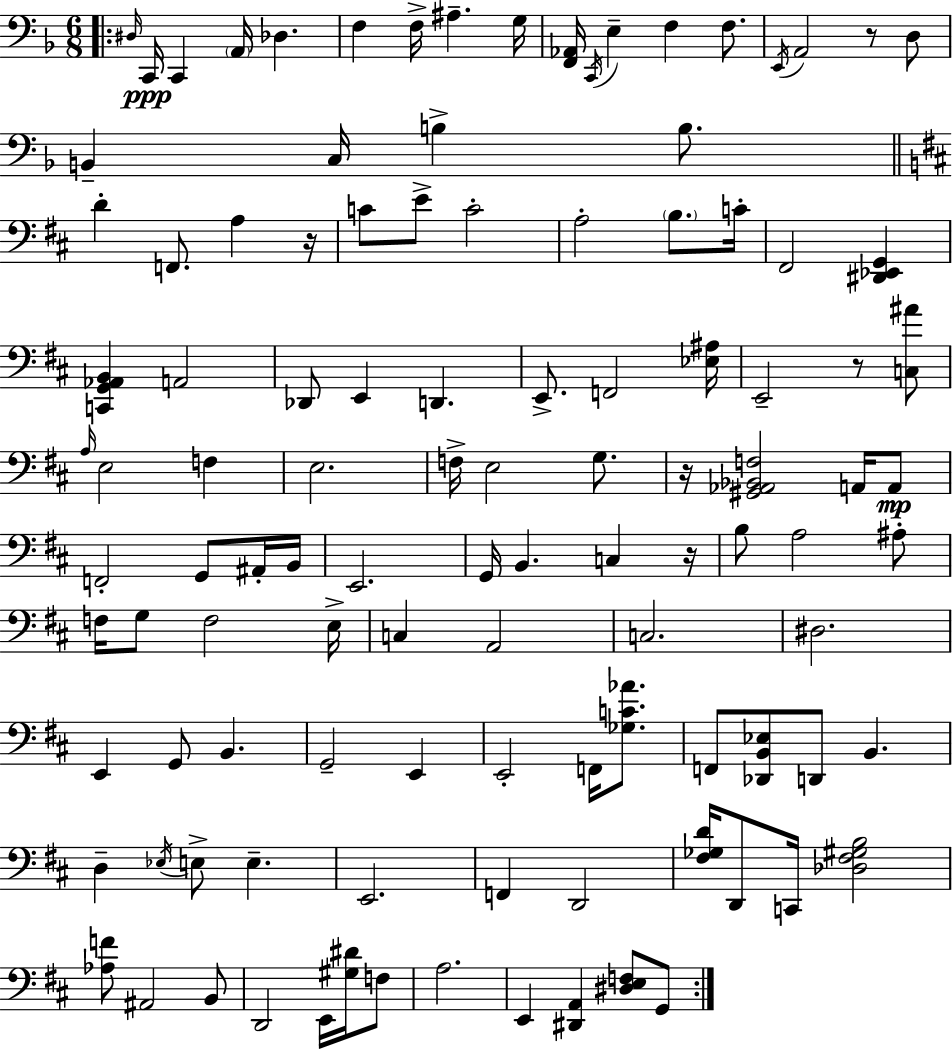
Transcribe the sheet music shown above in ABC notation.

X:1
T:
M:6/8
L:1/8
K:F clef=bass
|: {^D,/2} !ppp!C,,/2 C,,2 A,,/2 _D,3 | F,2 !accent!F,/2 !tenuto!^A,3 G,/2 | [F,,_A,,]/2 {/C,,/2} !tenuto!E,2 F,2 F,3/2 | {/E,,/2} A,,4 z D, |
!tenuto!=B,,2 C,/2 !accent!=B,2 =B,3/2 ||
K:D clef=bass
.D2 =F,,3/2 A,2 z/2 | =C !accent!E .=C4 | .A,4 B,3/2 .=C/2 | F,,4 [^D,,_E,,G,,]2 |
[=C,,G,,_A,,B,,]2 =A,,4 | _D,, E,,2 =D,,3 | !accent!E,,3/2 =F,,4 [_E,^A,]/2 | !tenuto!E,,4 z [=C,^A] |
{A,/2} E,4 =F,2 | E,6 | !accent!=F,/2 E,4 G,3/2 | z/2 [^G,,_A,,_B,,=F,]4 =A,,/2 !mp!=A,, |
.=F,,4 G,, .^A,,/2 B,,/2 | E,,6 | G,,/2 B,,3 =C,2 z/2 | B, A,4 .^A, |
=F,/2 G, =F,4 !accent!E,/2 | =C,2 A,,4 | =C,6 | ^D,6 |
E,,2 G,, B,,3 | !tenuto!G,,4 E,,2 | .E,,4 =F,,/2 [_G,=C_A]3/2 | =F,, [_D,,B,,_E,] =D,, B,,3 |
!tenuto!D,2 {/_E,/2} !accent!=E, !tenuto!=E,3 | E,,6 | =F,,2 D,,4 | [F,_G,D]/2 D,, =C,,/2 [_D,F,^G,B,]4 |
[_A,=F] ^A,,4 B,, | D,,4 E,,/2 [^G,^D]/2 =F, | A,6 | E,,2 [^D,,A,,]2 [^D,E,=F,] G,, :|